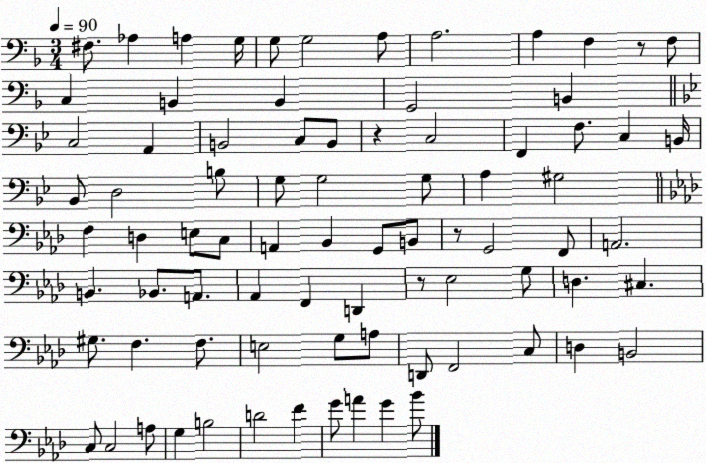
X:1
T:
M:3/4
L:1/8
Q:1/4=90
K:F clef=bass
^F,3/2 _A,2 =A,2 G,/2 | G, G,4 A, | A,6 | A,2 F,2 z F, |
C,2 =B,,2 =B,,2 | G,,4 =B,,2 ||
K:Bb clef=bass
C,4 A,,2 | =B,,4 C, =B,, | z2 C,4 | F,,2 F,3/2 C,2 =B,,/2 |
B,, D,4 =B, | G, G,4 G, | A,2 ^G,4 ||
K:Ab clef=bass
F,2 =D,2 =E, C, | =A,,2 B,,2 G,, =B,, | z G,,4 F,, | =A,,6 |
=B,,3 _B,,3/2 =A,,3/2 | A,,2 F,,2 =D,,2 | z E,4 G, | =D,3 ^C,3 |
^G,3/2 F,3 F,3/2 | =E,4 G, =A, | =D,, F,,4 C, | =D,2 =B,,4 |
C, C,4 =A, | G,2 =B,4 | =D4 F2 | G =A2 G2 B |]